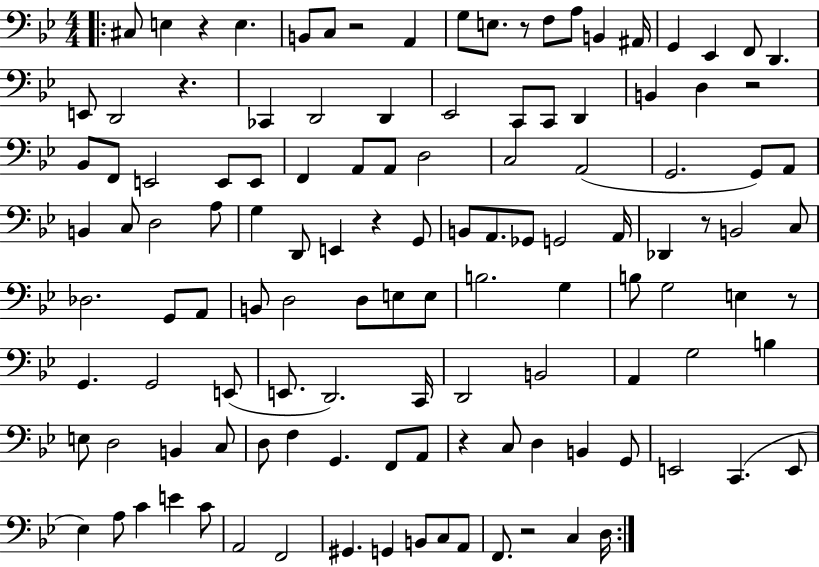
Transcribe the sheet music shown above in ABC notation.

X:1
T:
M:4/4
L:1/8
K:Bb clef=bass
|: ^C, =E,2 z2 =E,3 | =B,, C, z4 A,,2 | G, =E,3/2 z F, A, =B,,2 ^A,,/2 | G,,2 E,,2 F,, D,,3 |
=E,, D,,4 z3 | _C,,2 D,,4 D,,2 | E,,4 C,, C,, D,,2 | =B,,2 D,2 z4 |
B,, F,, =E,,4 =E,, =E,, | F,,2 A,, A,, D,4 | C,4 (A,,4 | G,,6 G,,) A,, |
=B,,2 C, D,4 A, | G,2 D,, =E,,2 z2 G,, | =B,, A,,3/2 _G,, =G,,4 A,,/2 | _D,,2 z =B,,4 C, |
_D,6 G,, A,, | =B,, D,4 D, =E, =E, | =B,6 G,2 | =B, G,4 =E,2 z |
G,,3 G,,4 (=E,, | =E,,3/2 D,,6) C,,/2 | D,,4 =B,,4 | A,,2 G,4 =B,2 |
=E, D,4 =B,,2 C, | D, F,2 G,,3 F,, A,, | z2 C, D,2 =B,,2 G,, | =E,,4 (C,,3 =E,, |
E,2) A, C2 =E2 C | A,,4 F,,4 | ^G,,3 =G,,2 =B,, C, A,, | F,,3/2 z4 C,2 D,/2 :|